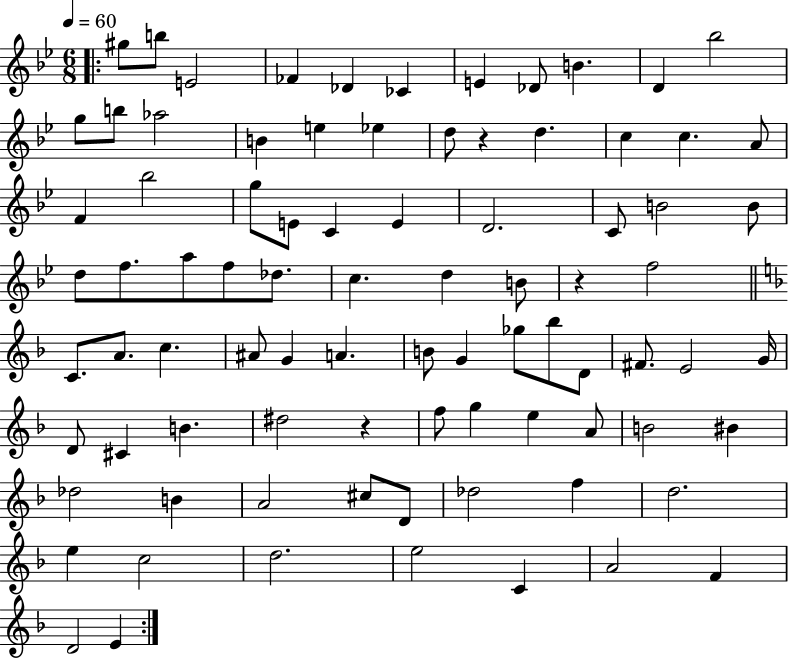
{
  \clef treble
  \numericTimeSignature
  \time 6/8
  \key bes \major
  \tempo 4 = 60
  \repeat volta 2 { \bar ".|:" gis''8 b''8 e'2 | fes'4 des'4 ces'4 | e'4 des'8 b'4. | d'4 bes''2 | \break g''8 b''8 aes''2 | b'4 e''4 ees''4 | d''8 r4 d''4. | c''4 c''4. a'8 | \break f'4 bes''2 | g''8 e'8 c'4 e'4 | d'2. | c'8 b'2 b'8 | \break d''8 f''8. a''8 f''8 des''8. | c''4. d''4 b'8 | r4 f''2 | \bar "||" \break \key f \major c'8. a'8. c''4. | ais'8 g'4 a'4. | b'8 g'4 ges''8 bes''8 d'8 | fis'8. e'2 g'16 | \break d'8 cis'4 b'4. | dis''2 r4 | f''8 g''4 e''4 a'8 | b'2 bis'4 | \break des''2 b'4 | a'2 cis''8 d'8 | des''2 f''4 | d''2. | \break e''4 c''2 | d''2. | e''2 c'4 | a'2 f'4 | \break d'2 e'4 | }
}